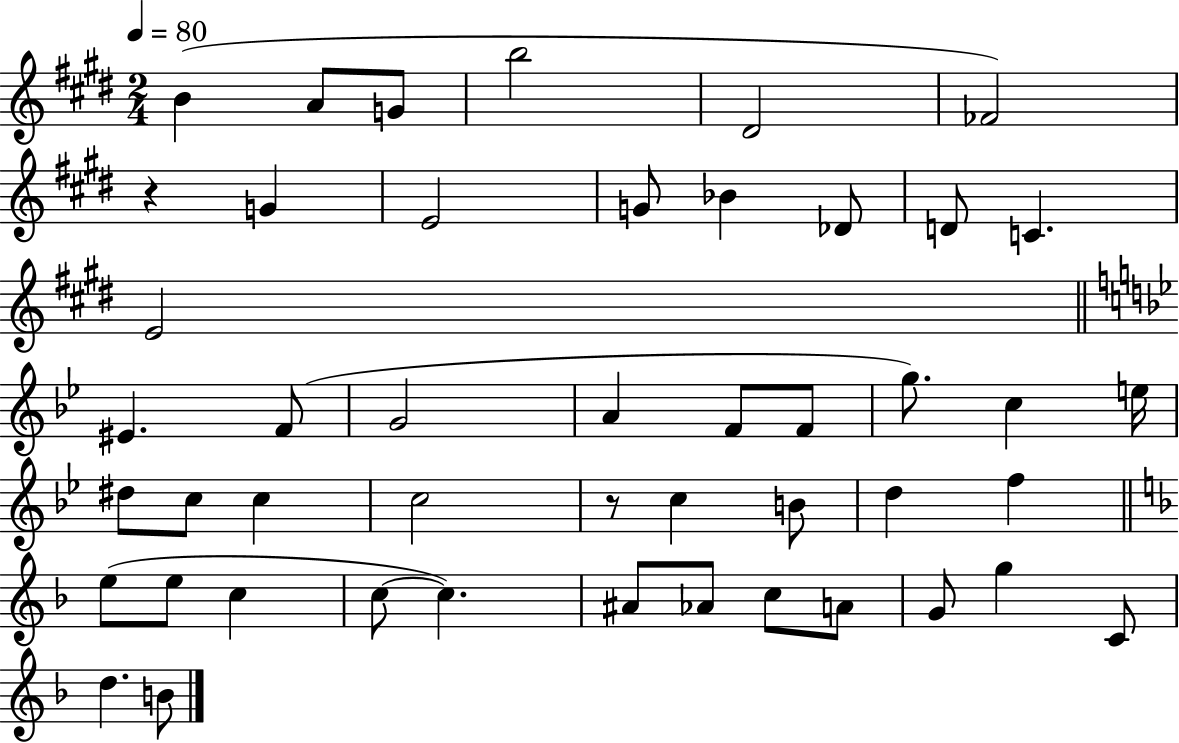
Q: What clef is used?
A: treble